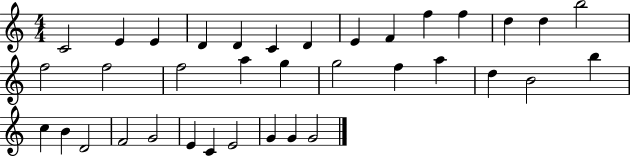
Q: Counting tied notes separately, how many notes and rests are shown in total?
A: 36